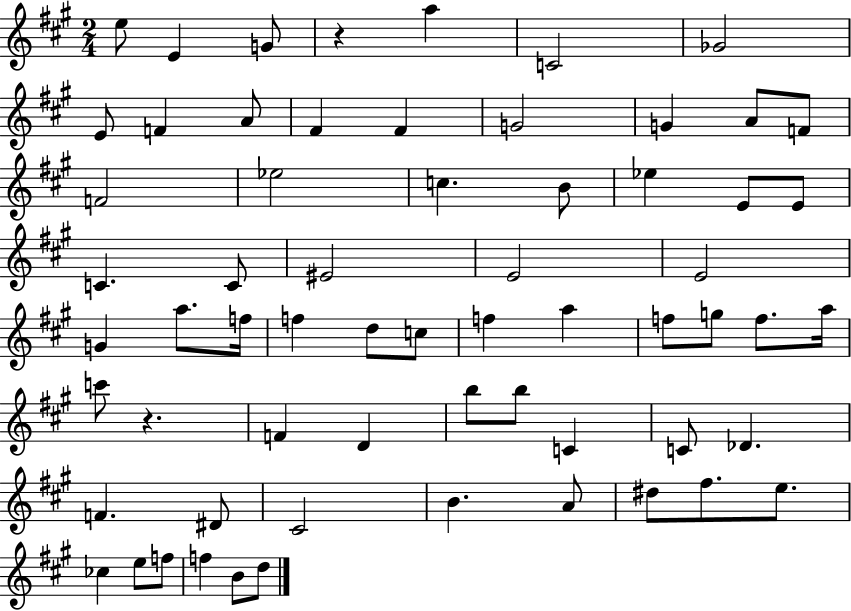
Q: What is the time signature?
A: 2/4